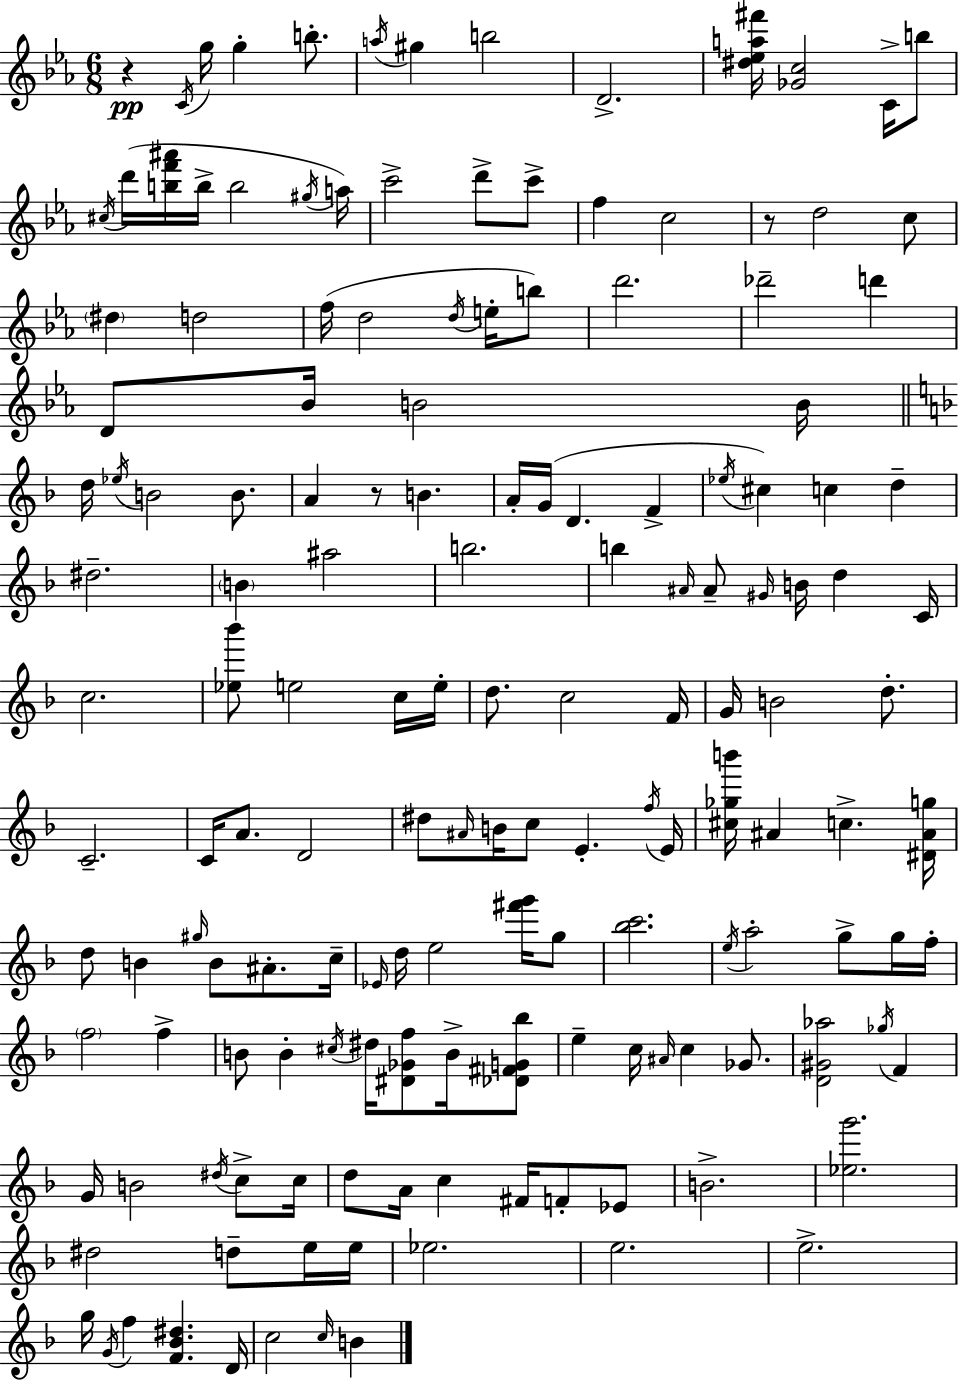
R/q {C4/s} G5/s G5/q B5/e. {A5/s} G#5/q B5/h D4/h. [D#5,Eb5,A5,F#6]/s [Gb4,C5]/h C4/s B5/e {C#5/s} D6/s [B5,F6,A#6]/s B5/s B5/h {G#5/s} A5/s C6/h D6/e C6/e F5/q C5/h R/e D5/h C5/e D#5/q D5/h F5/s D5/h {D5/s} E5/s B5/e D6/h. Db6/h D6/q D4/e Bb4/s B4/h B4/s D5/s {Eb5/s} B4/h B4/e. A4/q R/e B4/q. A4/s G4/s D4/q. F4/q {Eb5/s} C#5/q C5/q D5/q D#5/h. B4/q A#5/h B5/h. B5/q {A#4/s} A#4/e {G#4/s} B4/s D5/q C4/s C5/h. [Eb5,Bb6]/e E5/h C5/s E5/s D5/e. C5/h F4/s G4/s B4/h D5/e. C4/h. C4/s A4/e. D4/h D#5/e {A#4/s} B4/s C5/e E4/q. {F5/s} E4/s [C#5,Gb5,B6]/s A#4/q C5/q. [D#4,A#4,G5]/s D5/e B4/q {G#5/s} B4/e A#4/e. C5/s {Eb4/s} D5/s E5/h [F#6,G6]/s G5/e [Bb5,C6]/h. {E5/s} A5/h G5/e G5/s F5/s F5/h F5/q B4/e B4/q {C#5/s} D#5/s [D#4,Gb4,F5]/e B4/s [Db4,F#4,G4,Bb5]/e E5/q C5/s {A#4/s} C5/q Gb4/e. [D4,G#4,Ab5]/h {Gb5/s} F4/q G4/s B4/h {D#5/s} C5/e C5/s D5/e A4/s C5/q F#4/s F4/e Eb4/e B4/h. [Eb5,G6]/h. D#5/h D5/e E5/s E5/s Eb5/h. E5/h. E5/h. G5/s {G4/s} F5/q [F4,Bb4,D#5]/q. D4/s C5/h {C5/s} B4/q